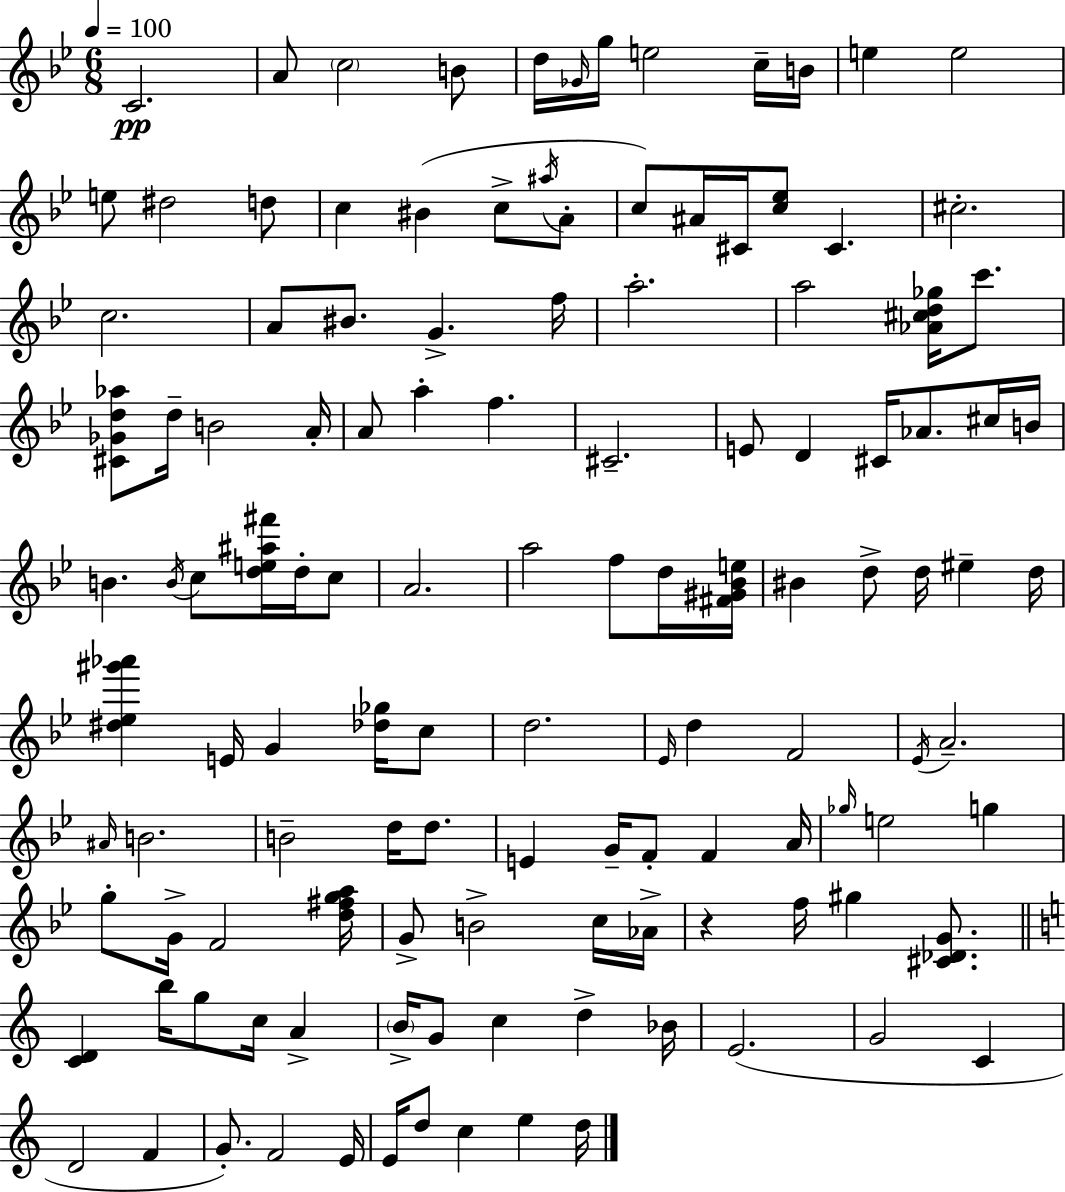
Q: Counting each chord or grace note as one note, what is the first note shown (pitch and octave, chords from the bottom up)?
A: C4